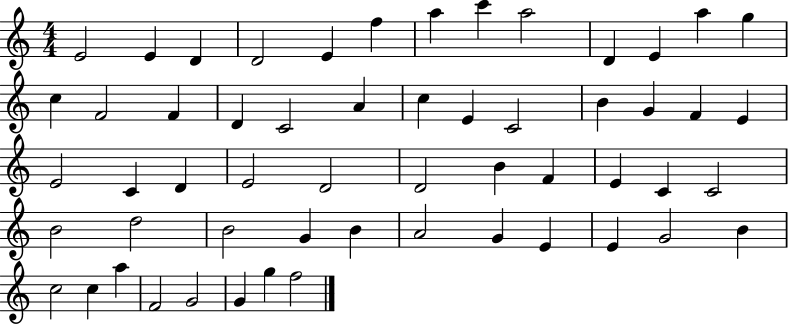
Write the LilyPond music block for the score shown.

{
  \clef treble
  \numericTimeSignature
  \time 4/4
  \key c \major
  e'2 e'4 d'4 | d'2 e'4 f''4 | a''4 c'''4 a''2 | d'4 e'4 a''4 g''4 | \break c''4 f'2 f'4 | d'4 c'2 a'4 | c''4 e'4 c'2 | b'4 g'4 f'4 e'4 | \break e'2 c'4 d'4 | e'2 d'2 | d'2 b'4 f'4 | e'4 c'4 c'2 | \break b'2 d''2 | b'2 g'4 b'4 | a'2 g'4 e'4 | e'4 g'2 b'4 | \break c''2 c''4 a''4 | f'2 g'2 | g'4 g''4 f''2 | \bar "|."
}